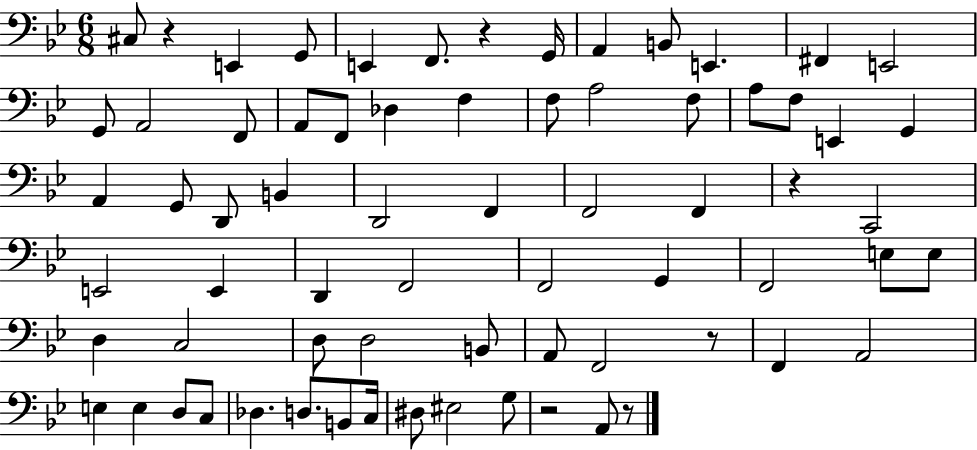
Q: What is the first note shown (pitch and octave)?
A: C#3